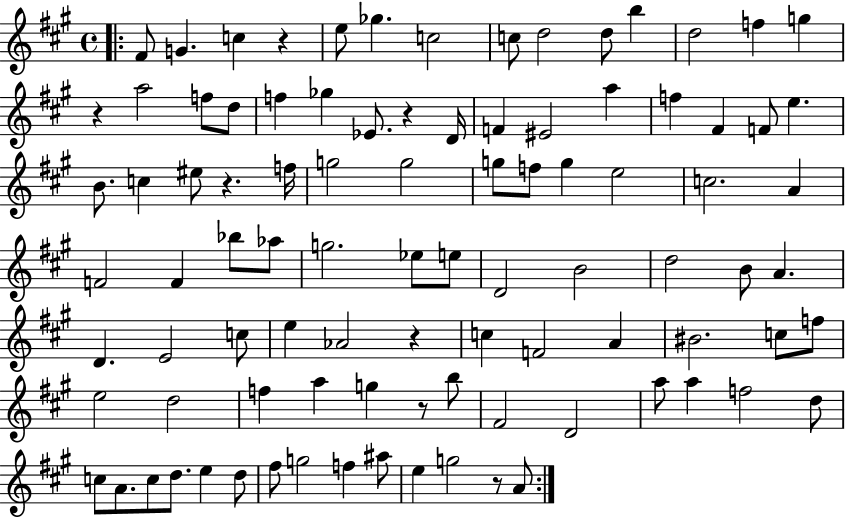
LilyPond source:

{
  \clef treble
  \time 4/4
  \defaultTimeSignature
  \key a \major
  \repeat volta 2 { \bar ".|:" fis'8 g'4. c''4 r4 | e''8 ges''4. c''2 | c''8 d''2 d''8 b''4 | d''2 f''4 g''4 | \break r4 a''2 f''8 d''8 | f''4 ges''4 ees'8. r4 d'16 | f'4 eis'2 a''4 | f''4 fis'4 f'8 e''4. | \break b'8. c''4 eis''8 r4. f''16 | g''2 g''2 | g''8 f''8 g''4 e''2 | c''2. a'4 | \break f'2 f'4 bes''8 aes''8 | g''2. ees''8 e''8 | d'2 b'2 | d''2 b'8 a'4. | \break d'4. e'2 c''8 | e''4 aes'2 r4 | c''4 f'2 a'4 | bis'2. c''8 f''8 | \break e''2 d''2 | f''4 a''4 g''4 r8 b''8 | fis'2 d'2 | a''8 a''4 f''2 d''8 | \break c''8 a'8. c''8 d''8. e''4 d''8 | fis''8 g''2 f''4 ais''8 | e''4 g''2 r8 a'8 | }
}